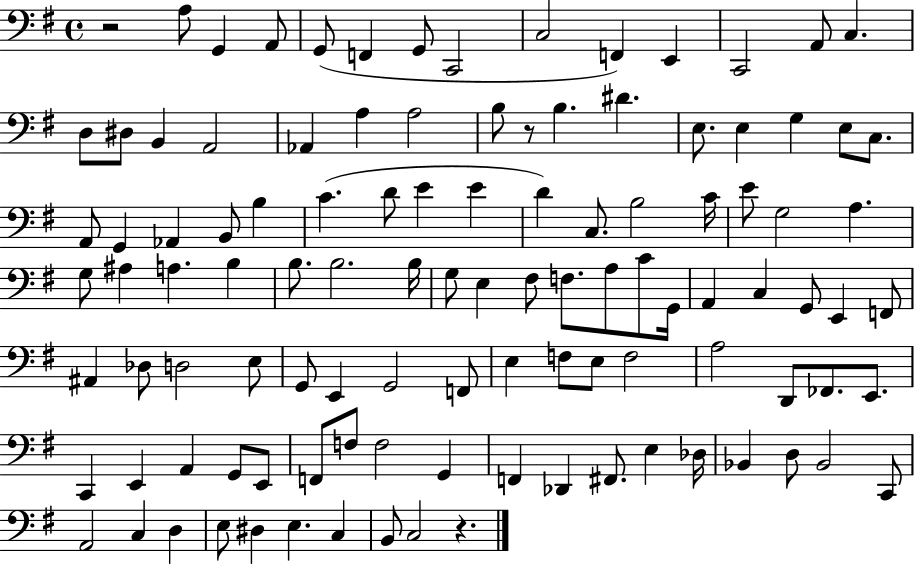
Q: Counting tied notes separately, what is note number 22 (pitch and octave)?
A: B3